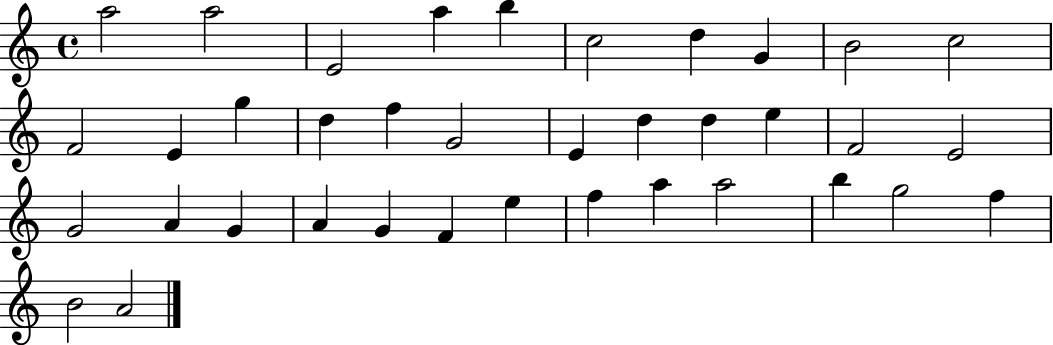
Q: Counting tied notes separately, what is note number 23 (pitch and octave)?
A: G4